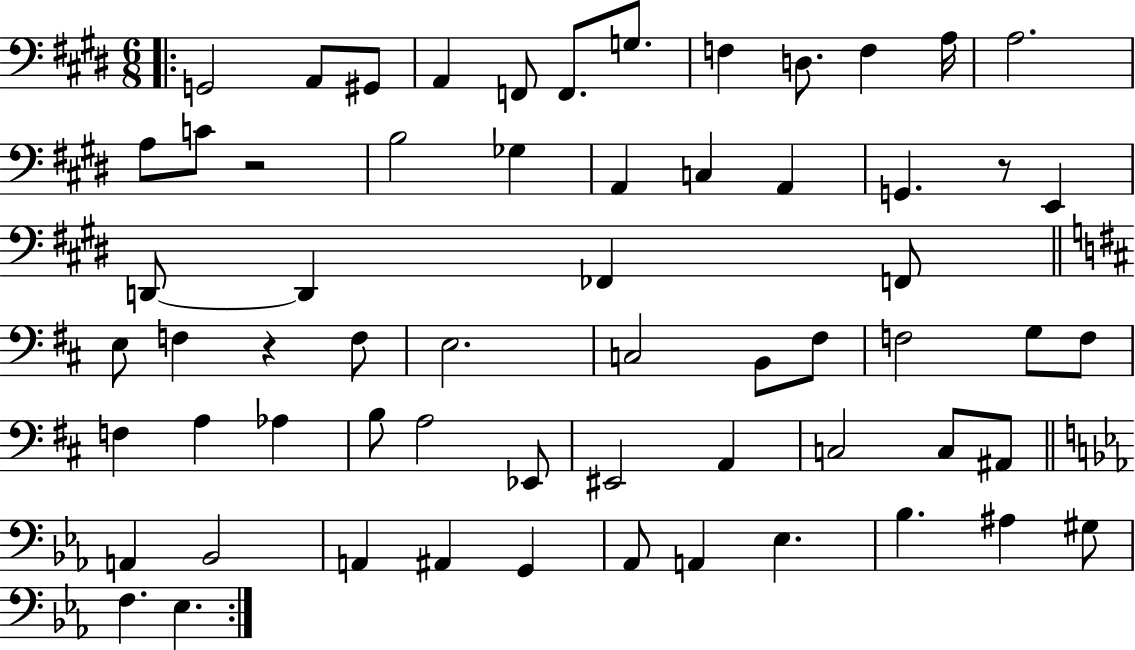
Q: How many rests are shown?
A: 3